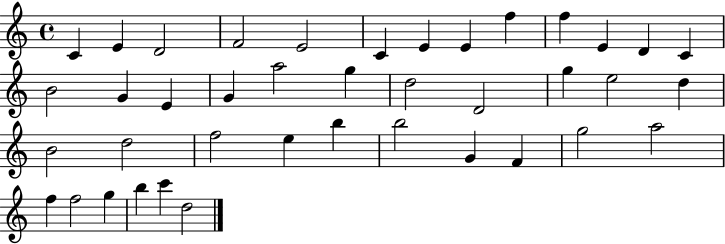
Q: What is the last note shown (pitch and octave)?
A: D5